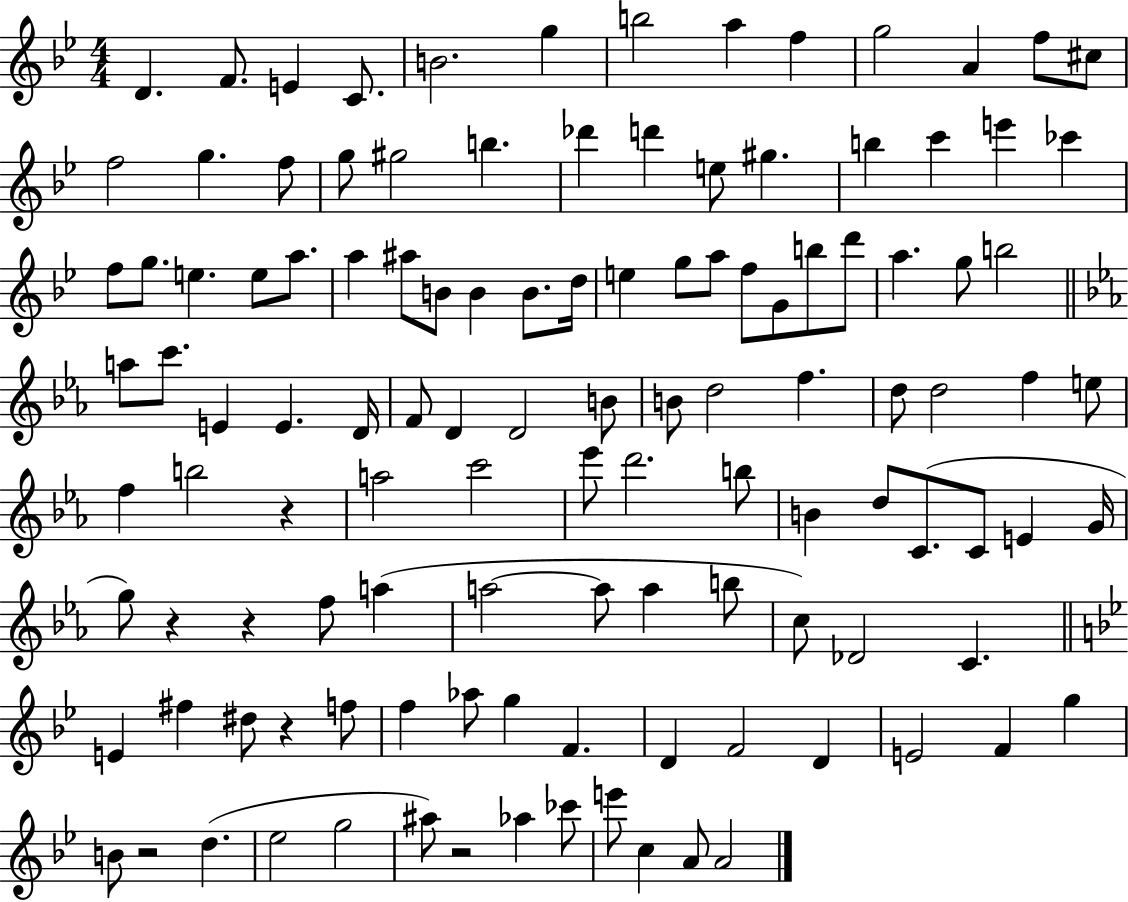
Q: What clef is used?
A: treble